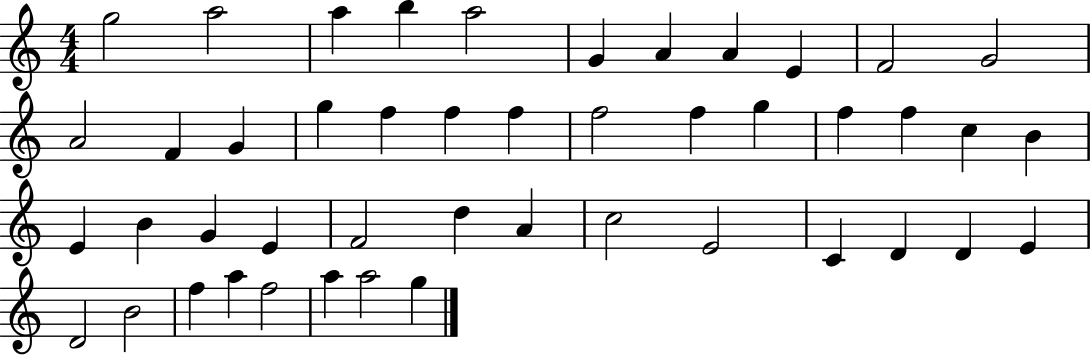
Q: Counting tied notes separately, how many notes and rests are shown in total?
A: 46